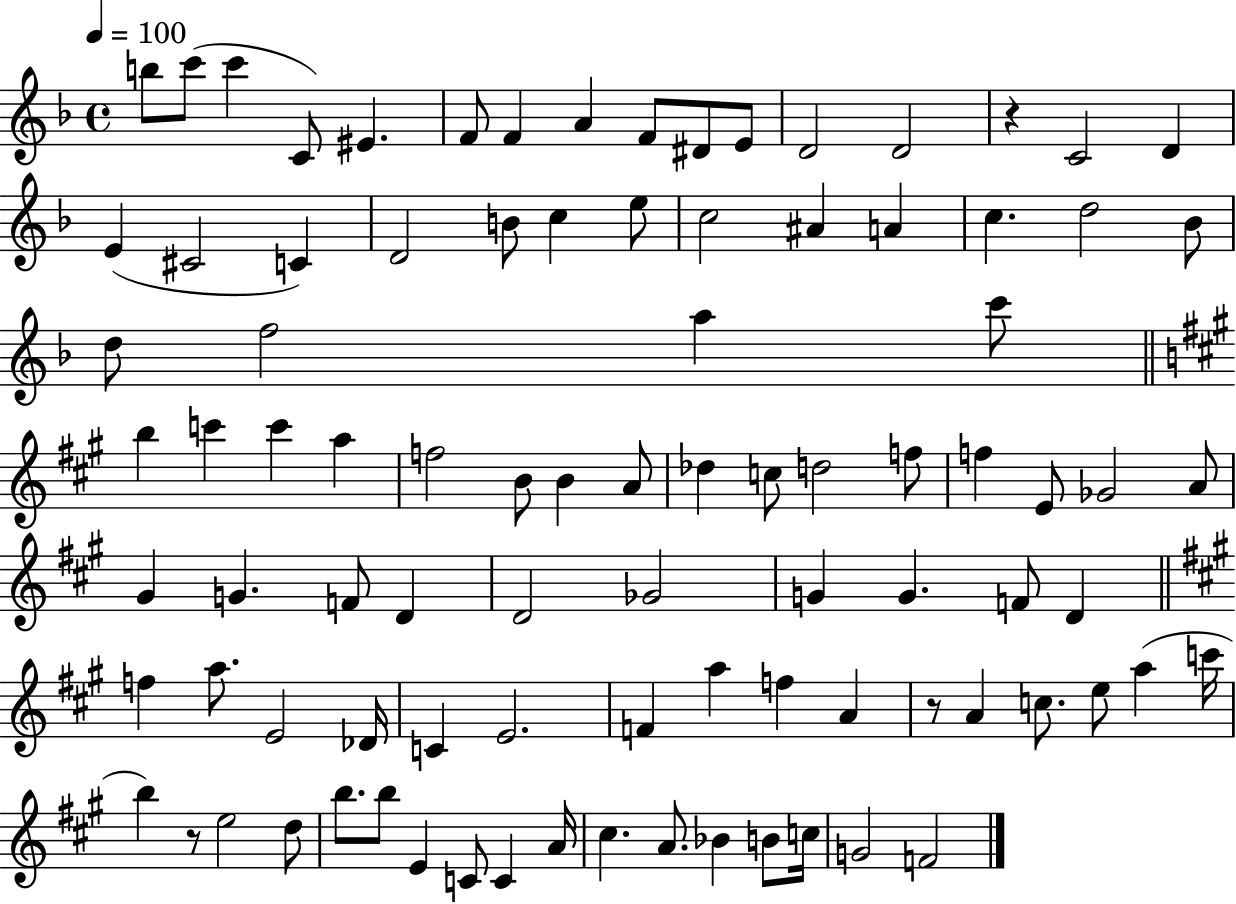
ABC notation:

X:1
T:
M:C
L:1/8
Q:1/4=100
K:F
=b (c' c'2 C) ^E3 | F F2 A2 F ^D E | D4 D4 | z2 C4 D2 |
(E2 ^C4 =C2) | D4 =B c2 e | c4 ^A2 =A2 | c3 d4 B |
d f4 a2 c' ||
K:A
b2 =c'2 =c'2 a2 | =f4 B B2 A | _d2 =c =d4 =f | =f2 E _G4 A |
G2 =G3 =F D2 | D4 _G4 | =G2 =G3 =F D2 ||
K:A
=f2 a3/2 E4 _D/2 | =C2 E6 | =F2 a2 =f2 A2 | z A2 =c3/2 e (a2 =c'/2 |
b2) z e4 d | b3/2 b E2 =C =C2 A/2 | c3 A3/2 _B2 =B =c/2 | =G4 =F4 |]